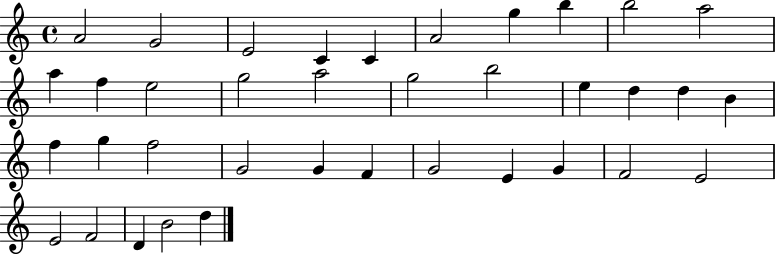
A4/h G4/h E4/h C4/q C4/q A4/h G5/q B5/q B5/h A5/h A5/q F5/q E5/h G5/h A5/h G5/h B5/h E5/q D5/q D5/q B4/q F5/q G5/q F5/h G4/h G4/q F4/q G4/h E4/q G4/q F4/h E4/h E4/h F4/h D4/q B4/h D5/q